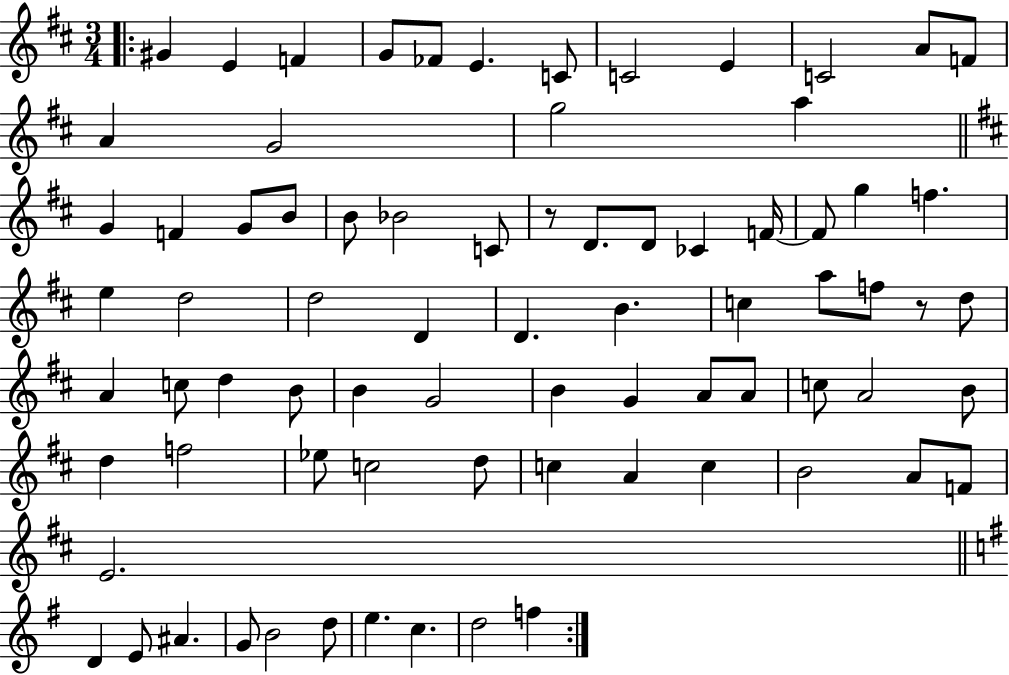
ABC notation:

X:1
T:
M:3/4
L:1/8
K:D
|: ^G2 E2 =F2 | G _F E3 =C | =C4 E2 | =C4 A =F |
A2 G4 | g4 a2 ||
K:D
G2 =F2 G B | B _B4 =C | z D3/2 D _C2 =F/2- | =F g2 =f3 |
e2 d4 | d4 D2 | D3 B3 | =c2 a =f z d |
A2 =c d2 B | B2 G4 | B2 G2 A A | =c A4 B |
d2 =f4 | _e =c4 d | =c2 A2 =c2 | B4 A =F |
E6 ||
K:G
D2 E ^A3 | G B4 d | e3 c3 | d4 =f2 :|